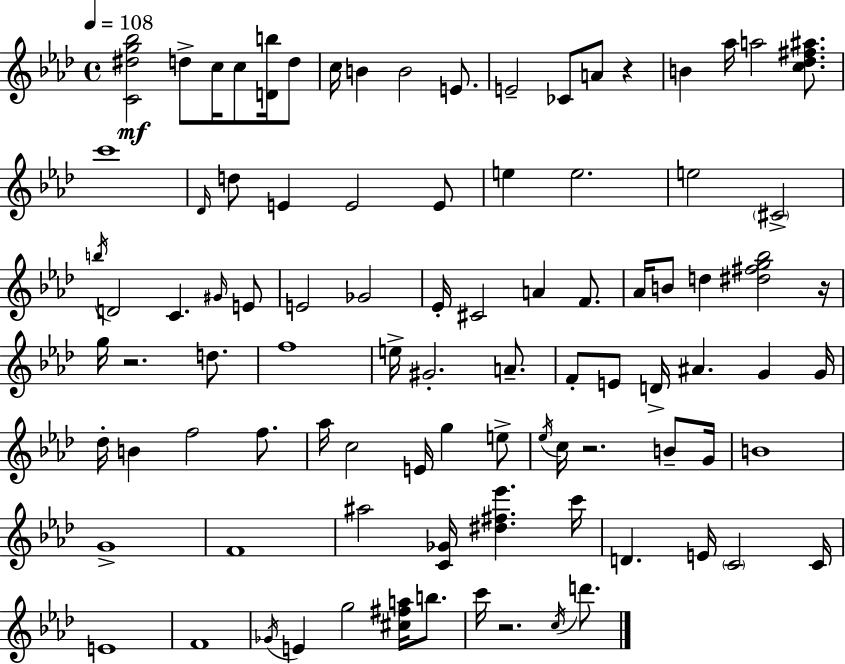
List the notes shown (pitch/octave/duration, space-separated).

[C4,D#5,G5,Bb5]/h D5/e C5/s C5/e [D4,B5]/s D5/e C5/s B4/q B4/h E4/e. E4/h Cb4/e A4/e R/q B4/q Ab5/s A5/h [C5,Db5,F#5,A#5]/e. C6/w {Db4/s} D5/e E4/q E4/h E4/e E5/q E5/h. E5/h C#4/h {B5/s} D4/h C4/q. {G#4/s} E4/e E4/h Gb4/h Eb4/s C#4/h A4/q F4/e. Ab4/s B4/e D5/q [D#5,F#5,G5,Bb5]/h R/s G5/s R/h. D5/e. F5/w E5/s G#4/h. A4/e. F4/e E4/e D4/s A#4/q. G4/q G4/s Db5/s B4/q F5/h F5/e. Ab5/s C5/h E4/s G5/q E5/e {Eb5/s} C5/s R/h. B4/e G4/s B4/w G4/w F4/w A#5/h [C4,Gb4]/s [D#5,F#5,Eb6]/q. C6/s D4/q. E4/s C4/h C4/s E4/w F4/w {Gb4/s} E4/q G5/h [C#5,F#5,A5]/s B5/e. C6/s R/h. {C5/s} D6/e.